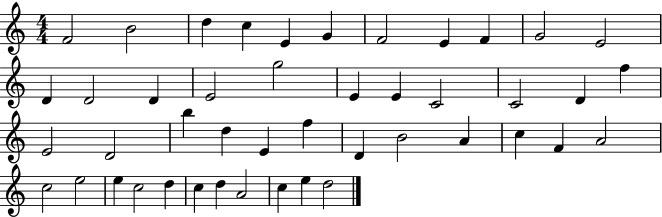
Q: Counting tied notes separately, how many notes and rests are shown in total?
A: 45